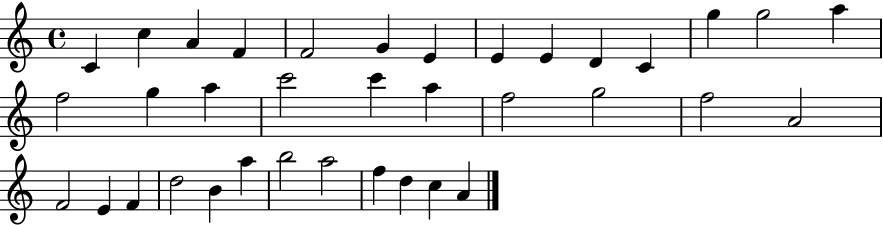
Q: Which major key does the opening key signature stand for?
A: C major